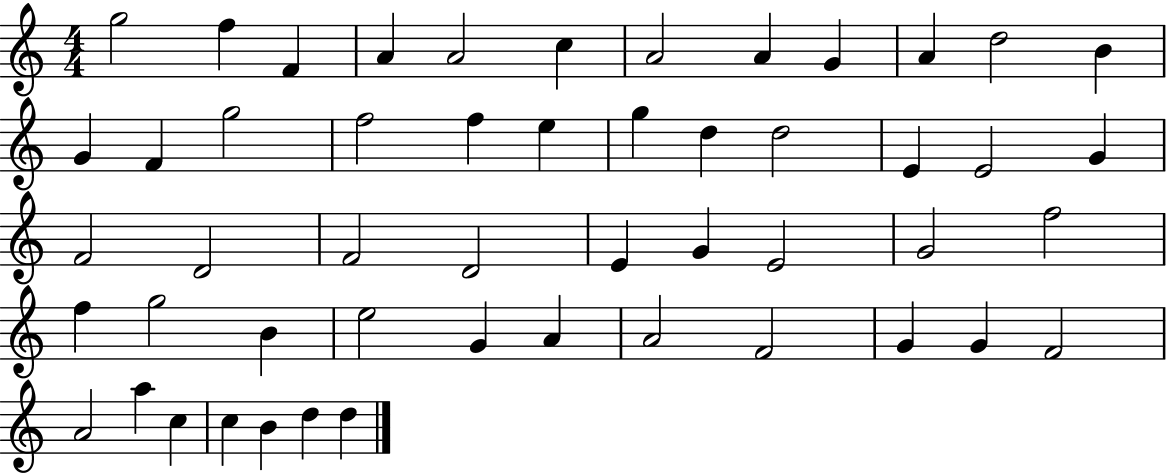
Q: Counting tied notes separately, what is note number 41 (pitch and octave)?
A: F4